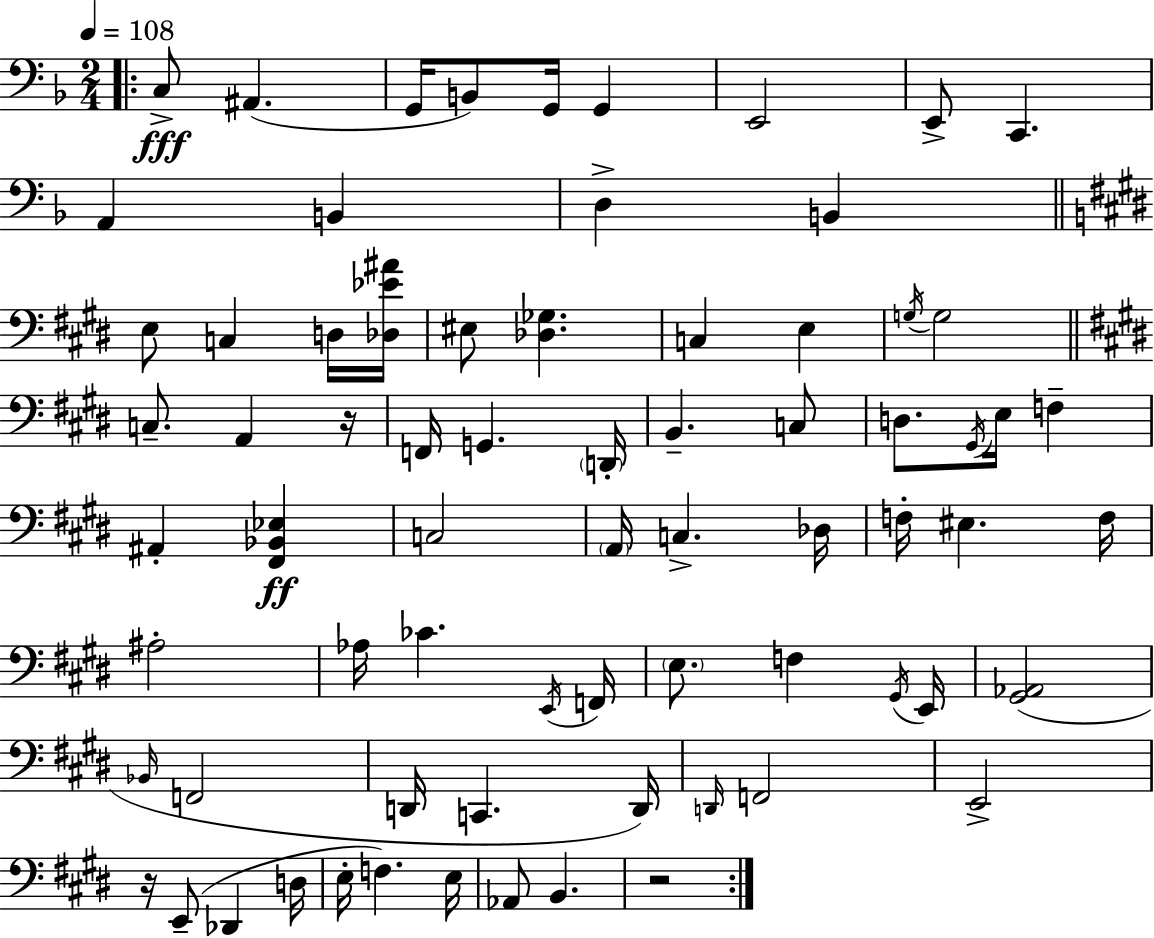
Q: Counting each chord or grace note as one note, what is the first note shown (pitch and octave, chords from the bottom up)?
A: C3